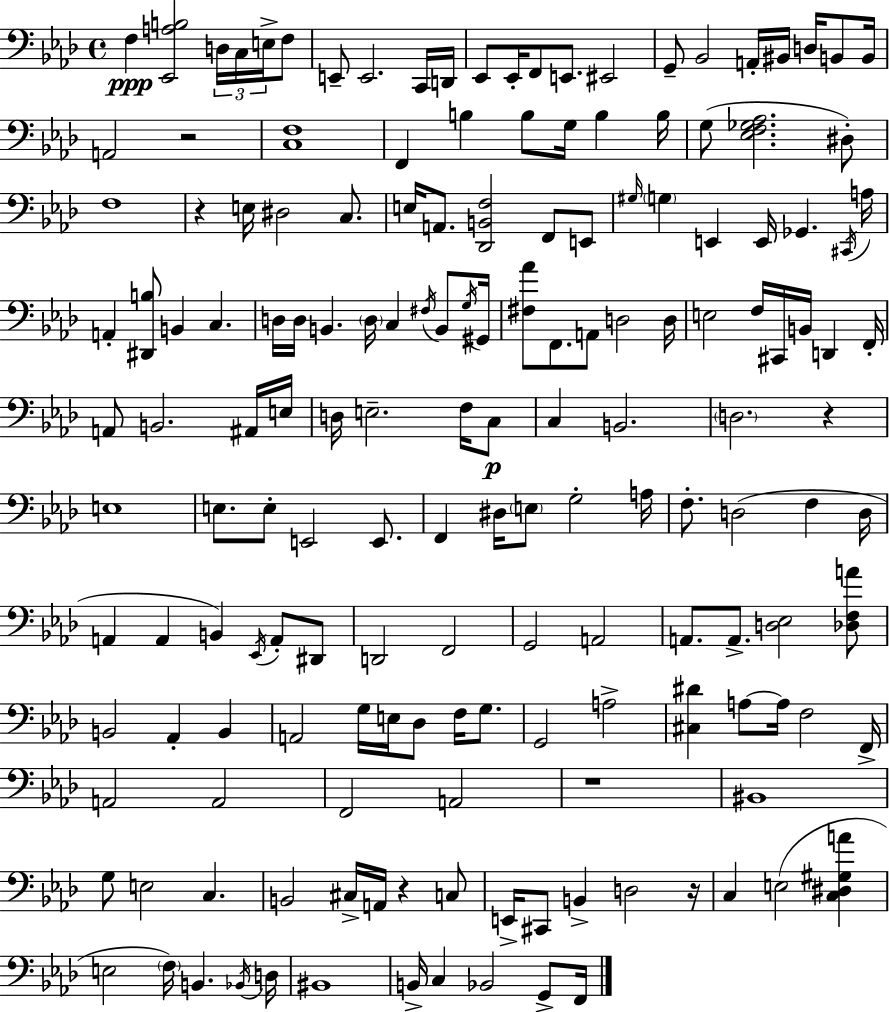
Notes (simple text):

F3/q [Eb2,A3,B3]/h 3(D3/s C3/s E3/s) F3/e E2/e E2/h. C2/s D2/s Eb2/e Eb2/s F2/e E2/e. E#2/h G2/e Bb2/h A2/s B#2/s D3/s B2/e B2/s A2/h R/h [C3,F3]/w F2/q B3/q B3/e G3/s B3/q B3/s G3/e [Eb3,F3,Gb3,Ab3]/h. D#3/e F3/w R/q E3/s D#3/h C3/e. E3/s A2/e. [Db2,B2,F3]/h F2/e E2/e {G#3/s} G3/q E2/q E2/s Gb2/q. {C#2/s} A3/s A2/q [D#2,B3]/e B2/q C3/q. D3/s D3/s B2/q. D3/s C3/q {F#3/s} B2/e {G3/s} G#2/s [F#3,Ab4]/e F2/e. A2/e D3/h D3/s E3/h F3/s C#2/s B2/s D2/q F2/s A2/e B2/h. A#2/s E3/s D3/s E3/h. F3/s C3/e C3/q B2/h. D3/h. R/q E3/w E3/e. E3/e E2/h E2/e. F2/q D#3/s E3/e G3/h A3/s F3/e. D3/h F3/q D3/s A2/q A2/q B2/q {Eb2/s} A2/e D#2/e D2/h F2/h G2/h A2/h A2/e. A2/e. [D3,Eb3]/h [Db3,F3,A4]/e B2/h Ab2/q B2/q A2/h G3/s E3/s Db3/e F3/s G3/e. G2/h A3/h [C#3,D#4]/q A3/e A3/s F3/h F2/s A2/h A2/h F2/h A2/h R/w B#2/w G3/e E3/h C3/q. B2/h C#3/s A2/s R/q C3/e E2/s C#2/e B2/q D3/h R/s C3/q E3/h [C3,D#3,G#3,A4]/q E3/h F3/s B2/q. {Bb2/s} D3/s B#2/w B2/s C3/q Bb2/h G2/e F2/s